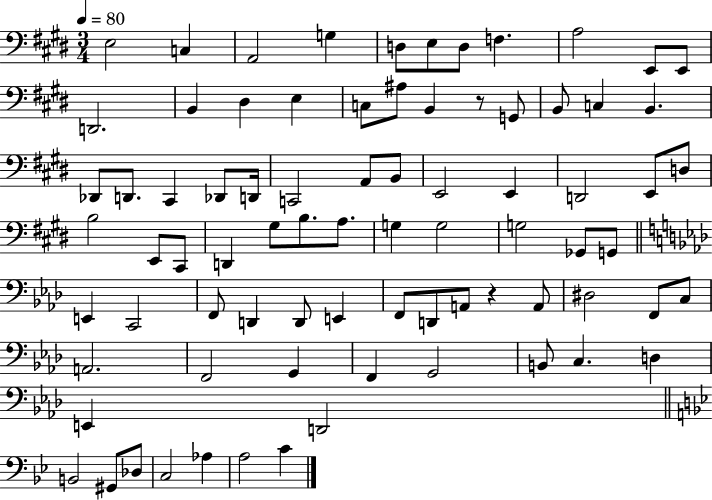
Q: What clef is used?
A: bass